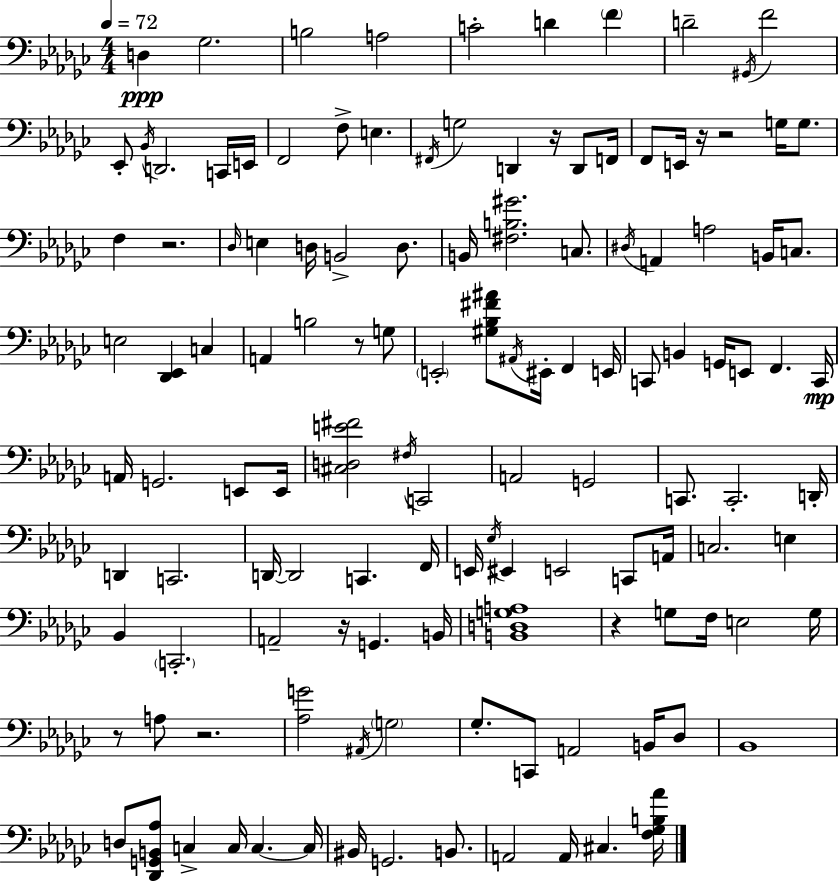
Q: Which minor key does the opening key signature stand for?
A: Eb minor